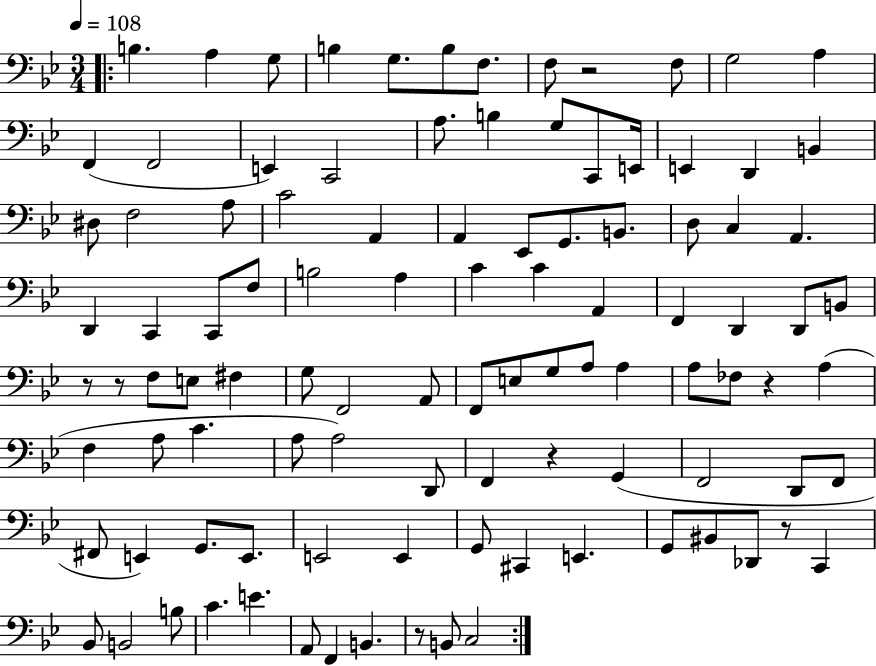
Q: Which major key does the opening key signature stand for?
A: Bb major